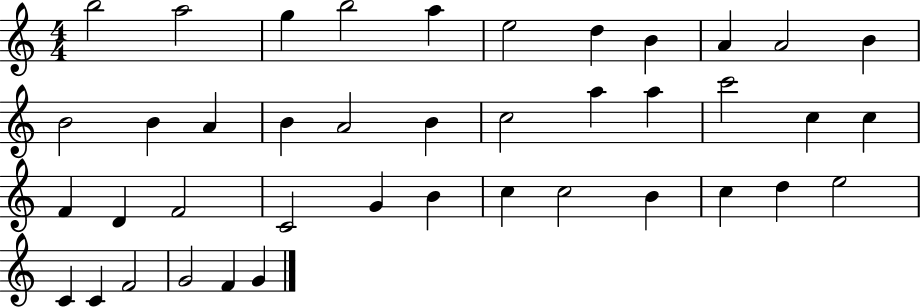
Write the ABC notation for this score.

X:1
T:
M:4/4
L:1/8
K:C
b4 a4 | g2 b4 a2 | e4 d2 B2 | A2 A4 B2 |
B4 B2 A2 | B2 A4 B2 | c4 a2 a2 | c'4 c2 c2 |
F2 D2 F4 | C4 G2 B2 | c2 c4 B2 | c2 d2 e4 |
C2 C2 F4 | G4 F2 G2 |]